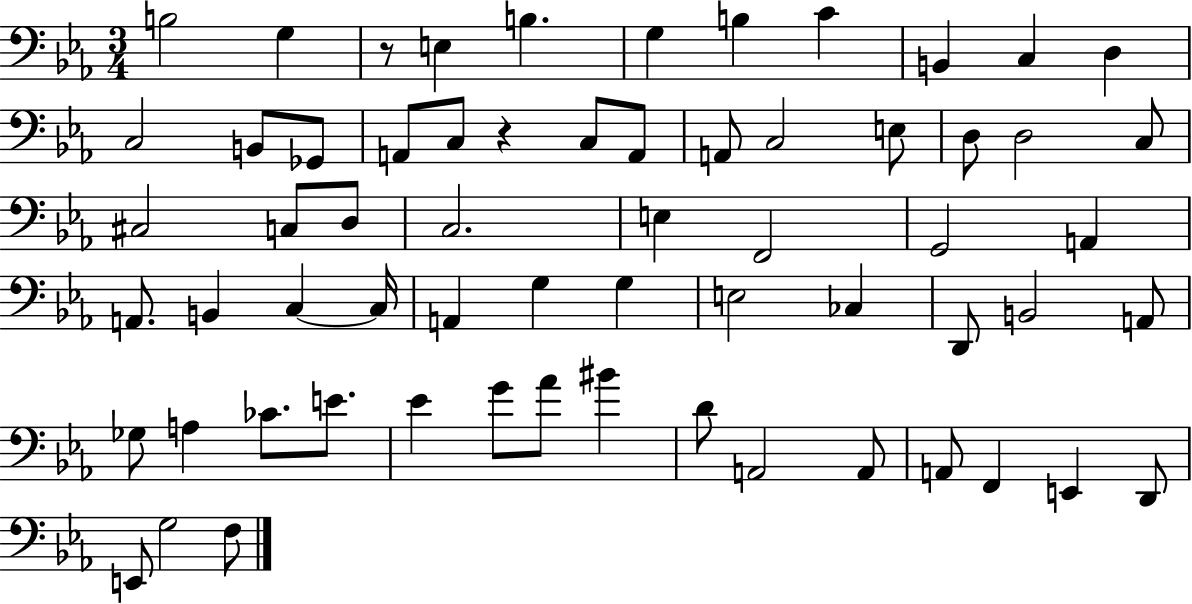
B3/h G3/q R/e E3/q B3/q. G3/q B3/q C4/q B2/q C3/q D3/q C3/h B2/e Gb2/e A2/e C3/e R/q C3/e A2/e A2/e C3/h E3/e D3/e D3/h C3/e C#3/h C3/e D3/e C3/h. E3/q F2/h G2/h A2/q A2/e. B2/q C3/q C3/s A2/q G3/q G3/q E3/h Cb3/q D2/e B2/h A2/e Gb3/e A3/q Cb4/e. E4/e. Eb4/q G4/e Ab4/e B#4/q D4/e A2/h A2/e A2/e F2/q E2/q D2/e E2/e G3/h F3/e